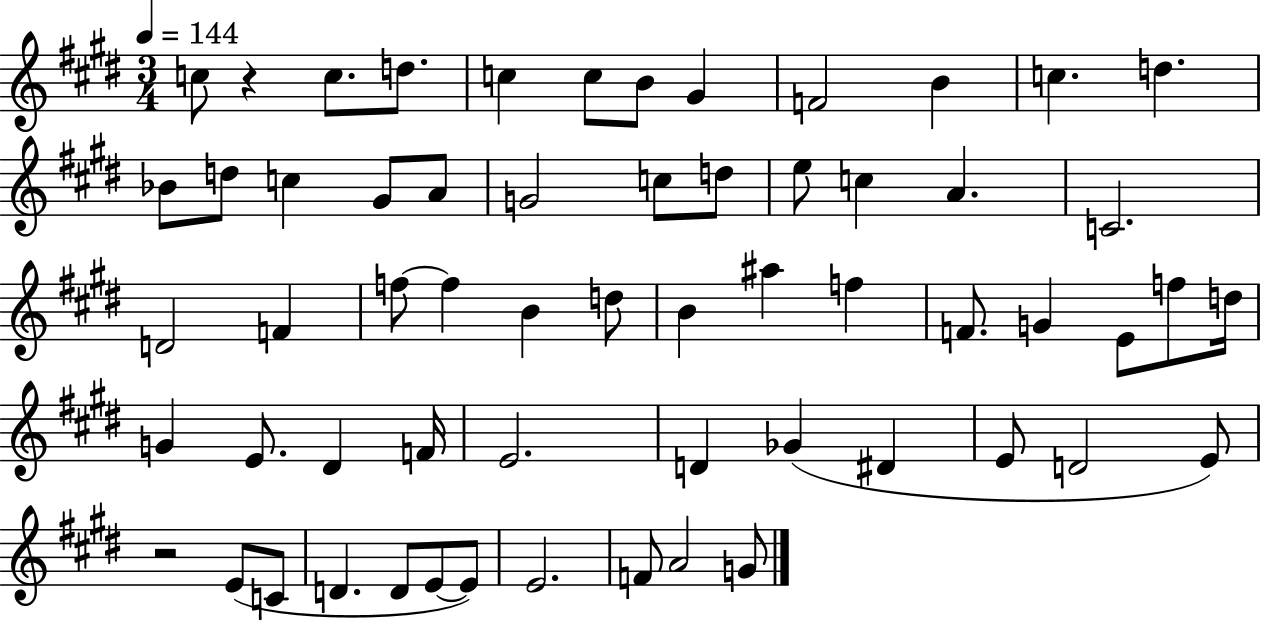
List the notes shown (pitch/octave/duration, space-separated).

C5/e R/q C5/e. D5/e. C5/q C5/e B4/e G#4/q F4/h B4/q C5/q. D5/q. Bb4/e D5/e C5/q G#4/e A4/e G4/h C5/e D5/e E5/e C5/q A4/q. C4/h. D4/h F4/q F5/e F5/q B4/q D5/e B4/q A#5/q F5/q F4/e. G4/q E4/e F5/e D5/s G4/q E4/e. D#4/q F4/s E4/h. D4/q Gb4/q D#4/q E4/e D4/h E4/e R/h E4/e C4/e D4/q. D4/e E4/e E4/e E4/h. F4/e A4/h G4/e